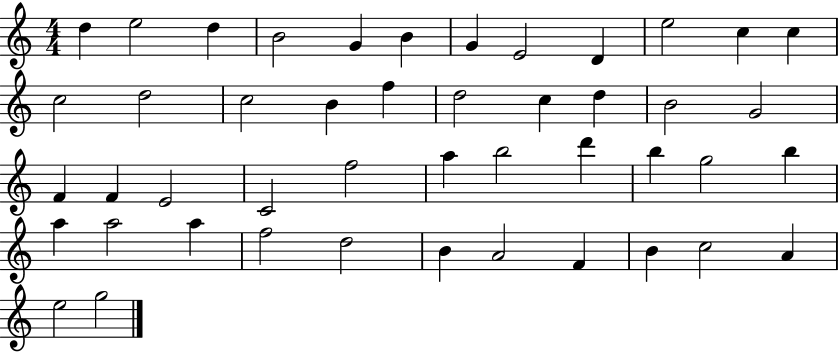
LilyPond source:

{
  \clef treble
  \numericTimeSignature
  \time 4/4
  \key c \major
  d''4 e''2 d''4 | b'2 g'4 b'4 | g'4 e'2 d'4 | e''2 c''4 c''4 | \break c''2 d''2 | c''2 b'4 f''4 | d''2 c''4 d''4 | b'2 g'2 | \break f'4 f'4 e'2 | c'2 f''2 | a''4 b''2 d'''4 | b''4 g''2 b''4 | \break a''4 a''2 a''4 | f''2 d''2 | b'4 a'2 f'4 | b'4 c''2 a'4 | \break e''2 g''2 | \bar "|."
}